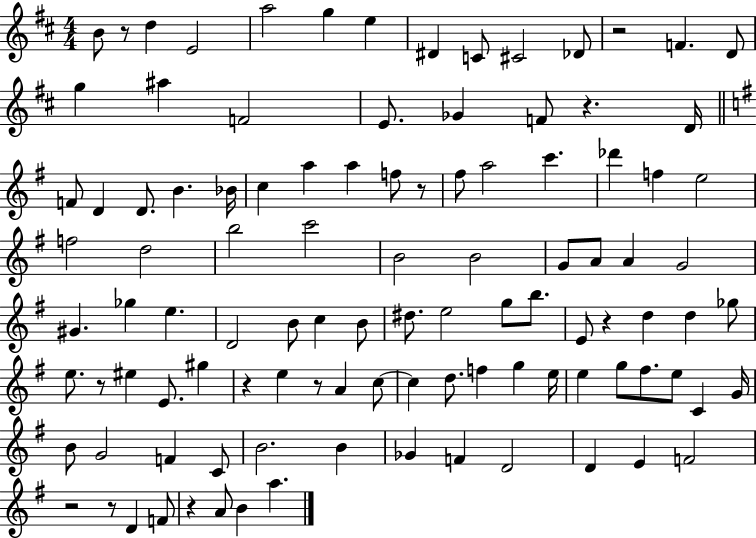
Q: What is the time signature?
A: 4/4